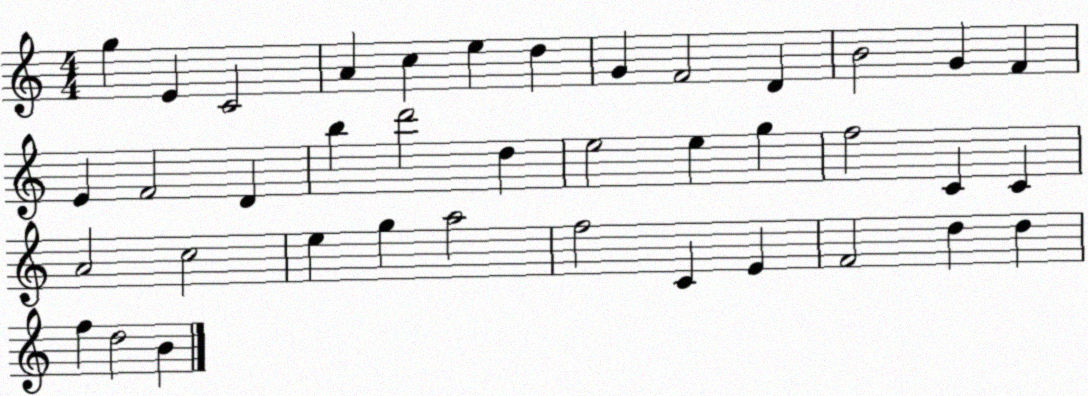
X:1
T:
M:4/4
L:1/8
K:C
g2 E2 C4 | A2 c2 e2 d2 | G2 F4 D2 | B4 G2 F2 |
E2 F4 D2 | b2 d'4 d2 | e4 e2 g2 | f4 C2 C2 |
A4 c4 | e2 g2 a4 | f4 C2 E2 | F4 d2 d2 |
f2 d4 B2 |]